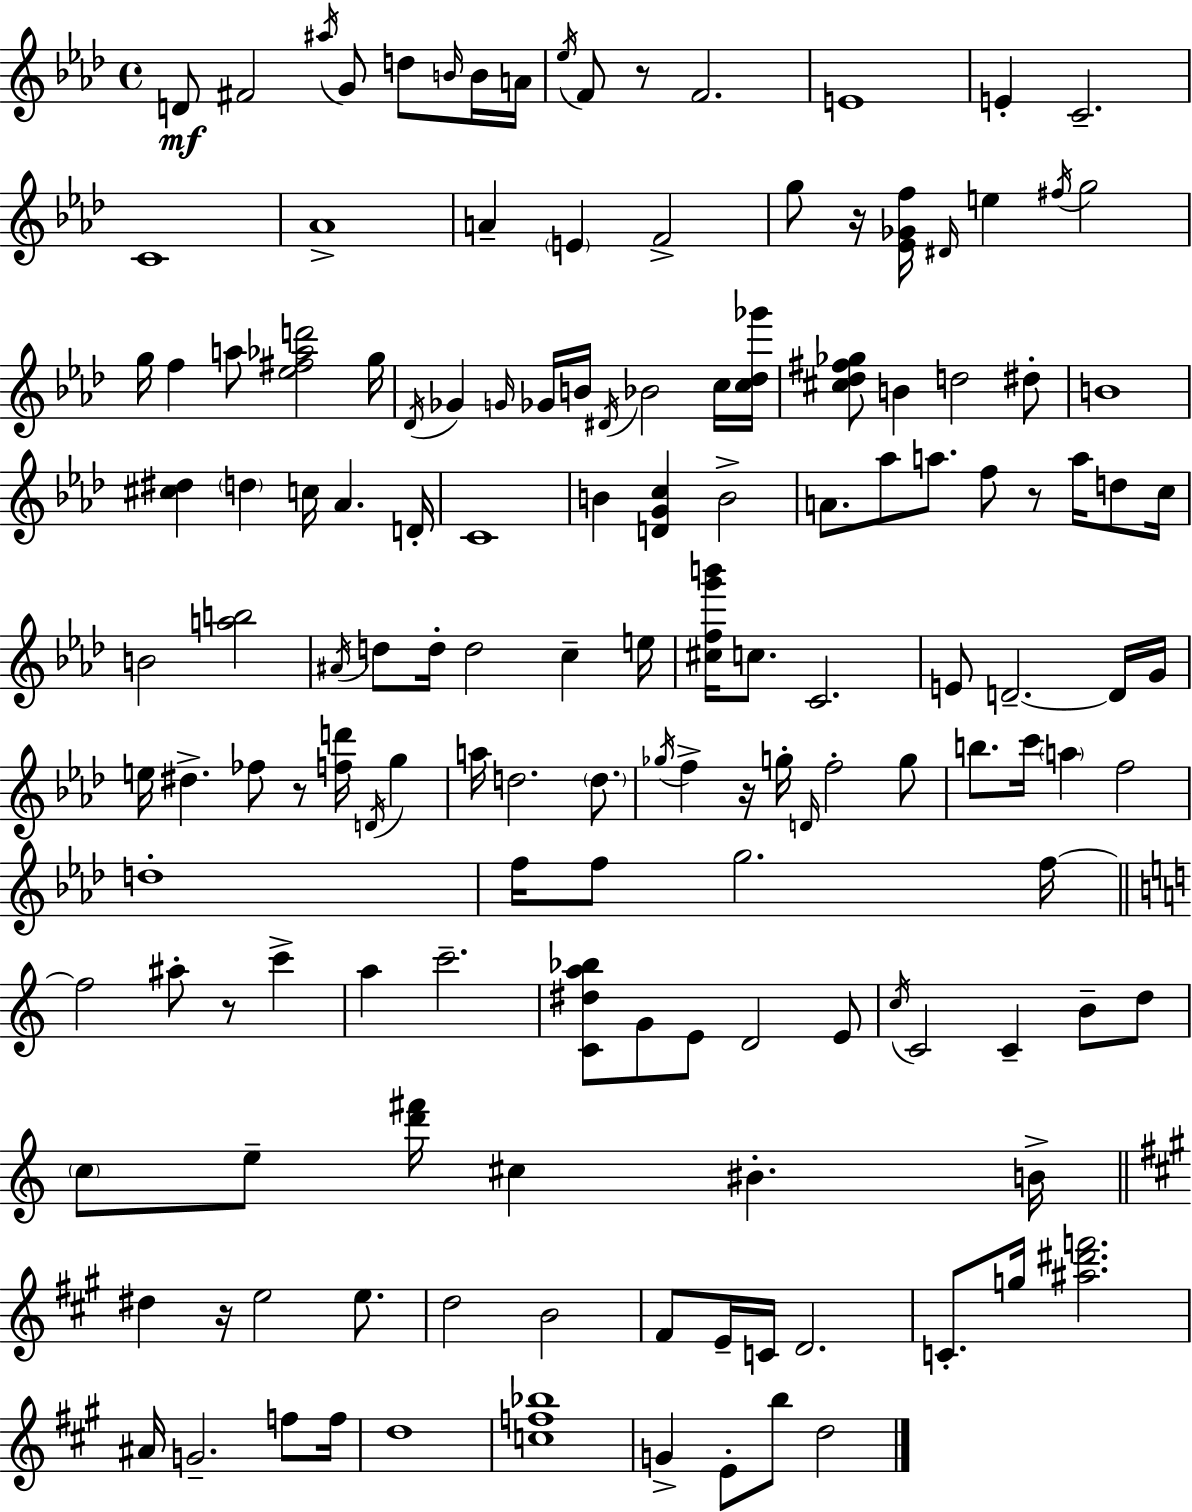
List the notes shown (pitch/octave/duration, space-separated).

D4/e F#4/h {A#5/s} G4/e D5/e {B4/s} B4/s A4/s {Eb5/s} F4/e R/e F4/h. E4/w E4/q C4/h. C4/w Ab4/w A4/q E4/q F4/h G5/e R/s [Eb4,Gb4,F5]/s {D#4/s} E5/q {F#5/s} G5/h G5/s F5/q A5/e [Eb5,F#5,Ab5,D6]/h G5/s {Db4/s} Gb4/q {G4/s} Gb4/s B4/s {D#4/s} Bb4/h C5/s [C5,Db5,Gb6]/s [C#5,Db5,F#5,Gb5]/e B4/q D5/h D#5/e B4/w [C#5,D#5]/q D5/q C5/s Ab4/q. D4/s C4/w B4/q [D4,G4,C5]/q B4/h A4/e. Ab5/e A5/e. F5/e R/e A5/s D5/e C5/s B4/h [A5,B5]/h {A#4/s} D5/e D5/s D5/h C5/q E5/s [C#5,F5,G6,B6]/s C5/e. C4/h. E4/e D4/h. D4/s G4/s E5/s D#5/q. Fb5/e R/e [F5,D6]/s {D4/s} G5/q A5/s D5/h. D5/e. {Gb5/s} F5/q R/s G5/s {D4/s} F5/h G5/e B5/e. C6/s A5/q F5/h D5/w F5/s F5/e G5/h. F5/s F5/h A#5/e R/e C6/q A5/q C6/h. [C4,D#5,A5,Bb5]/e G4/e E4/e D4/h E4/e {C5/s} C4/h C4/q B4/e D5/e C5/e E5/e [D6,F#6]/s C#5/q B#4/q. B4/s D#5/q R/s E5/h E5/e. D5/h B4/h F#4/e E4/s C4/s D4/h. C4/e. G5/s [A#5,D#6,F6]/h. A#4/s G4/h. F5/e F5/s D5/w [C5,F5,Bb5]/w G4/q E4/e B5/e D5/h